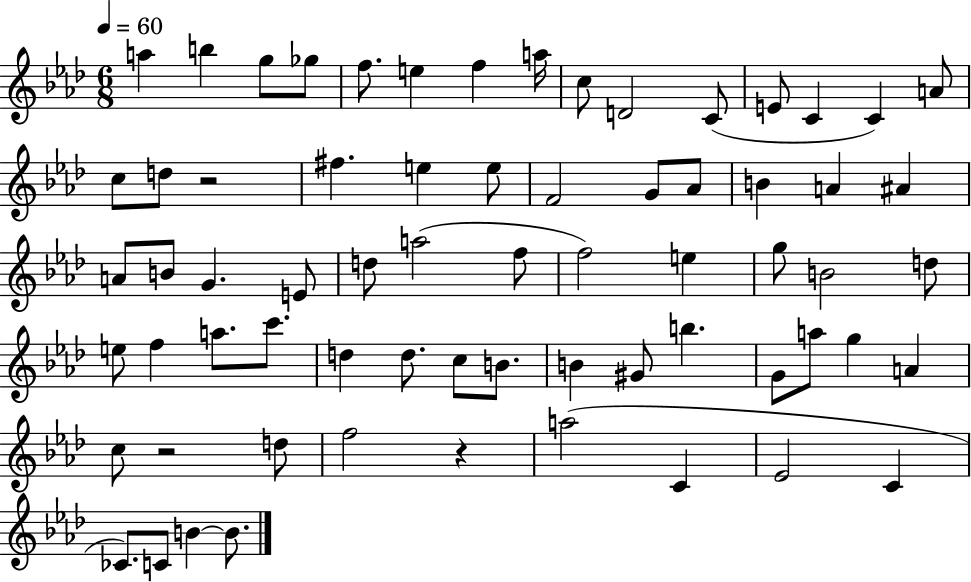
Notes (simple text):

A5/q B5/q G5/e Gb5/e F5/e. E5/q F5/q A5/s C5/e D4/h C4/e E4/e C4/q C4/q A4/e C5/e D5/e R/h F#5/q. E5/q E5/e F4/h G4/e Ab4/e B4/q A4/q A#4/q A4/e B4/e G4/q. E4/e D5/e A5/h F5/e F5/h E5/q G5/e B4/h D5/e E5/e F5/q A5/e. C6/e. D5/q D5/e. C5/e B4/e. B4/q G#4/e B5/q. G4/e A5/e G5/q A4/q C5/e R/h D5/e F5/h R/q A5/h C4/q Eb4/h C4/q Cb4/e. C4/e B4/q B4/e.